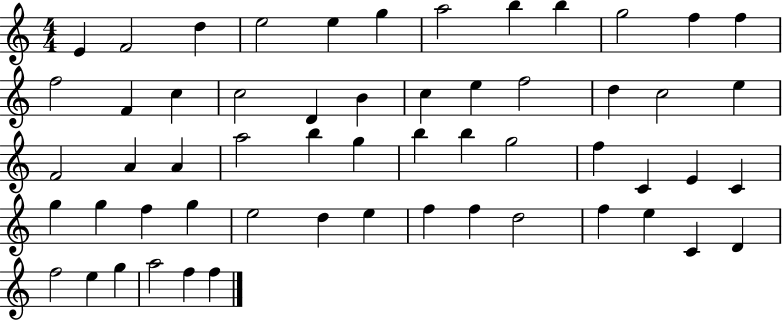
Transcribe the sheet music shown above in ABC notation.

X:1
T:
M:4/4
L:1/8
K:C
E2 F4 d2 | e4 e2 g2 | a4 b2 b2 | g4 f2 f2 |
f4 F2 c2 | c4 D2 B2 | c2 e2 f4 | d2 c4 e2 |
F4 A2 A2 | a4 b2 g2 | b2 b2 g4 | f2 C2 E2 C2 |
g2 g2 f2 g2 | e4 d2 e2 | f2 f2 d4 | f2 e2 C2 D2 |
f4 e2 g2 | a4 f2 f2 |]